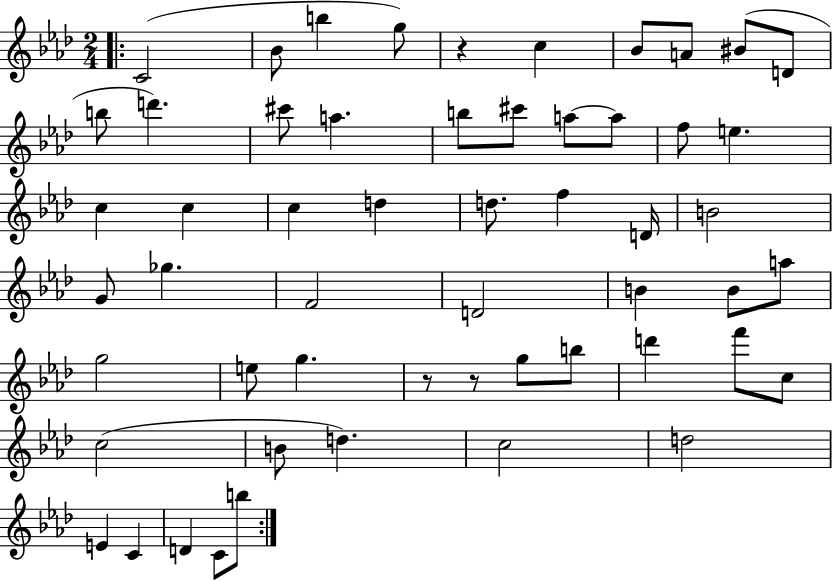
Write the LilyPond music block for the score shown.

{
  \clef treble
  \numericTimeSignature
  \time 2/4
  \key aes \major
  \repeat volta 2 { \bar ".|:" c'2( | bes'8 b''4 g''8) | r4 c''4 | bes'8 a'8 bis'8( d'8 | \break b''8 d'''4.) | cis'''8 a''4. | b''8 cis'''8 a''8~ a''8 | f''8 e''4. | \break c''4 c''4 | c''4 d''4 | d''8. f''4 d'16 | b'2 | \break g'8 ges''4. | f'2 | d'2 | b'4 b'8 a''8 | \break g''2 | e''8 g''4. | r8 r8 g''8 b''8 | d'''4 f'''8 c''8 | \break c''2( | b'8 d''4.) | c''2 | d''2 | \break e'4 c'4 | d'4 c'8 b''8 | }
}